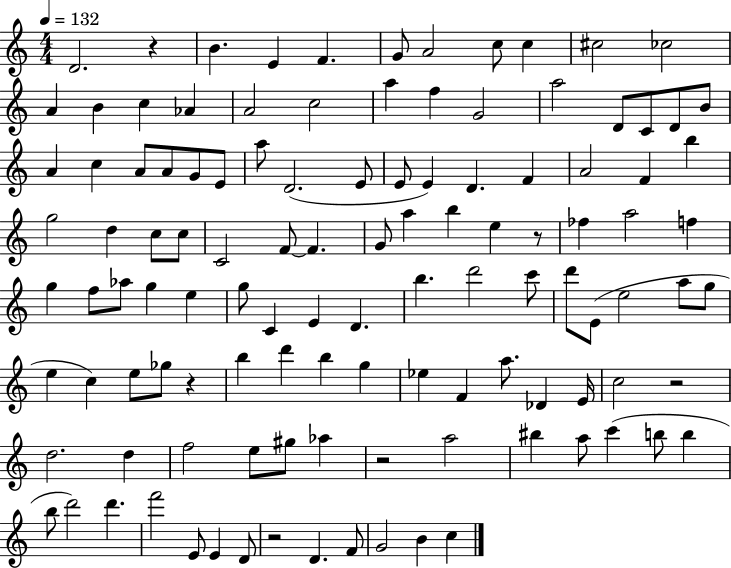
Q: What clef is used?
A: treble